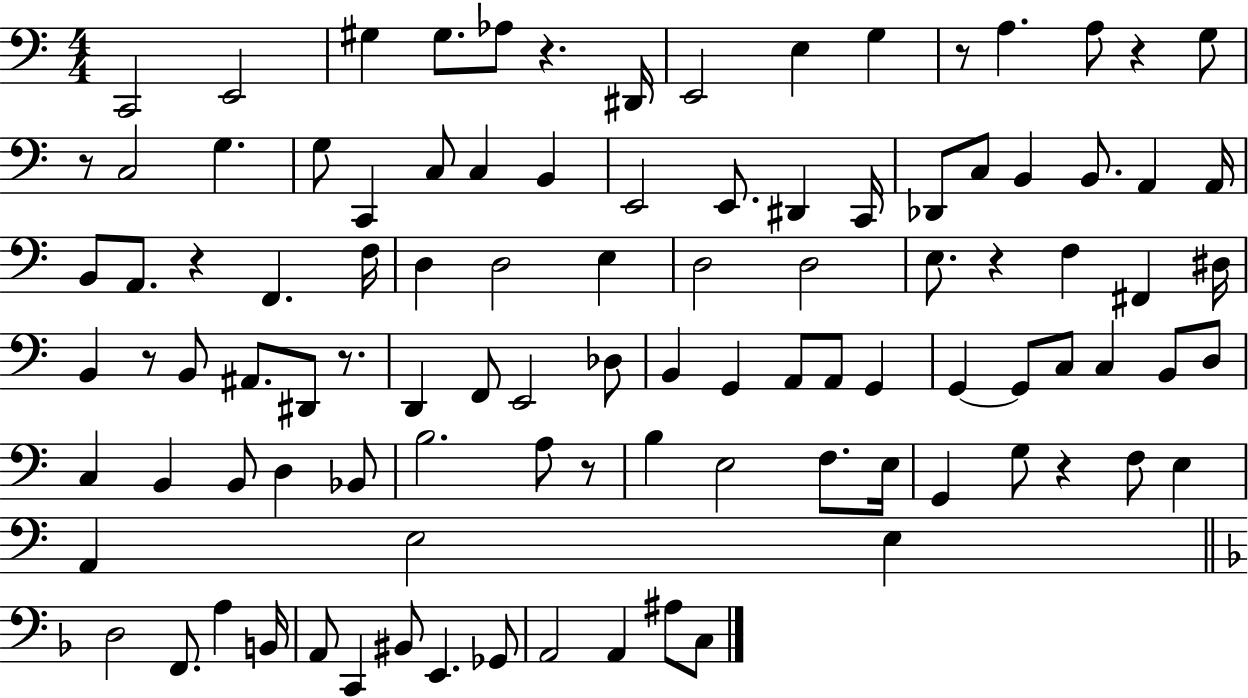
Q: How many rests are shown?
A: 10